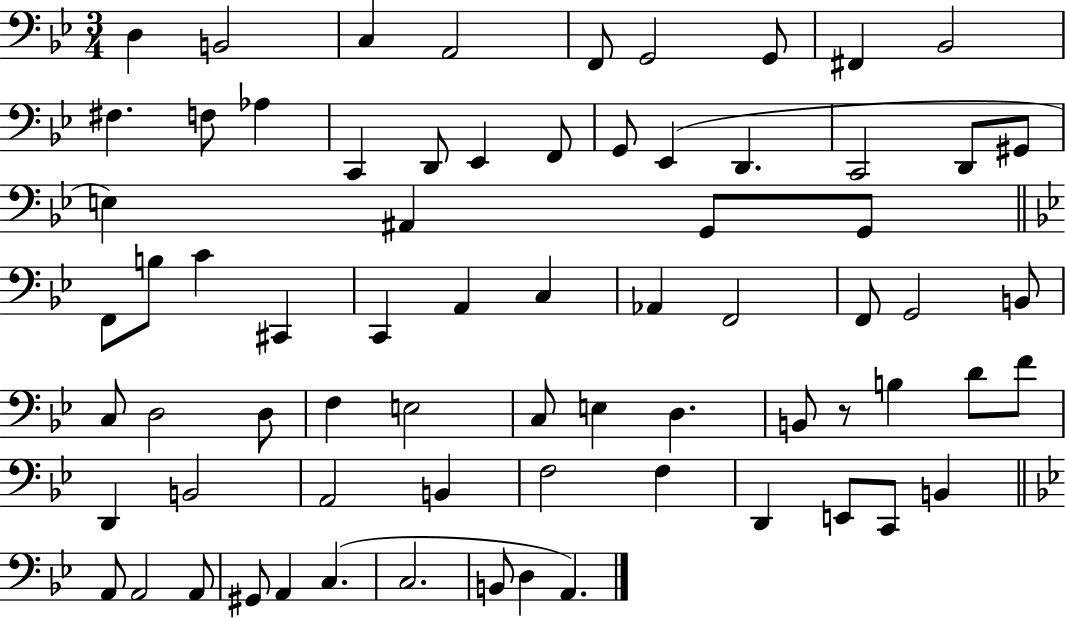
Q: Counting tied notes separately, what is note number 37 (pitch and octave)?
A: G2